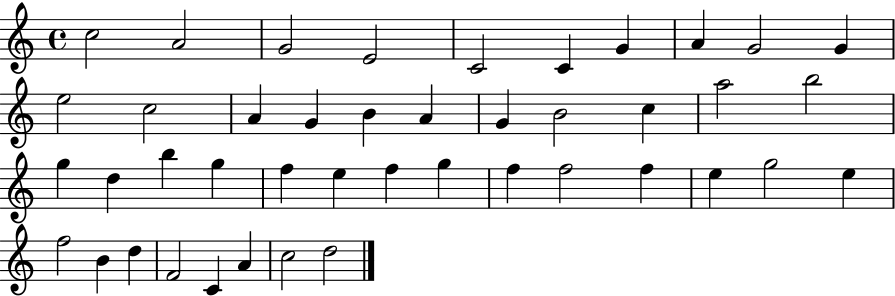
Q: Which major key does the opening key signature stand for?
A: C major